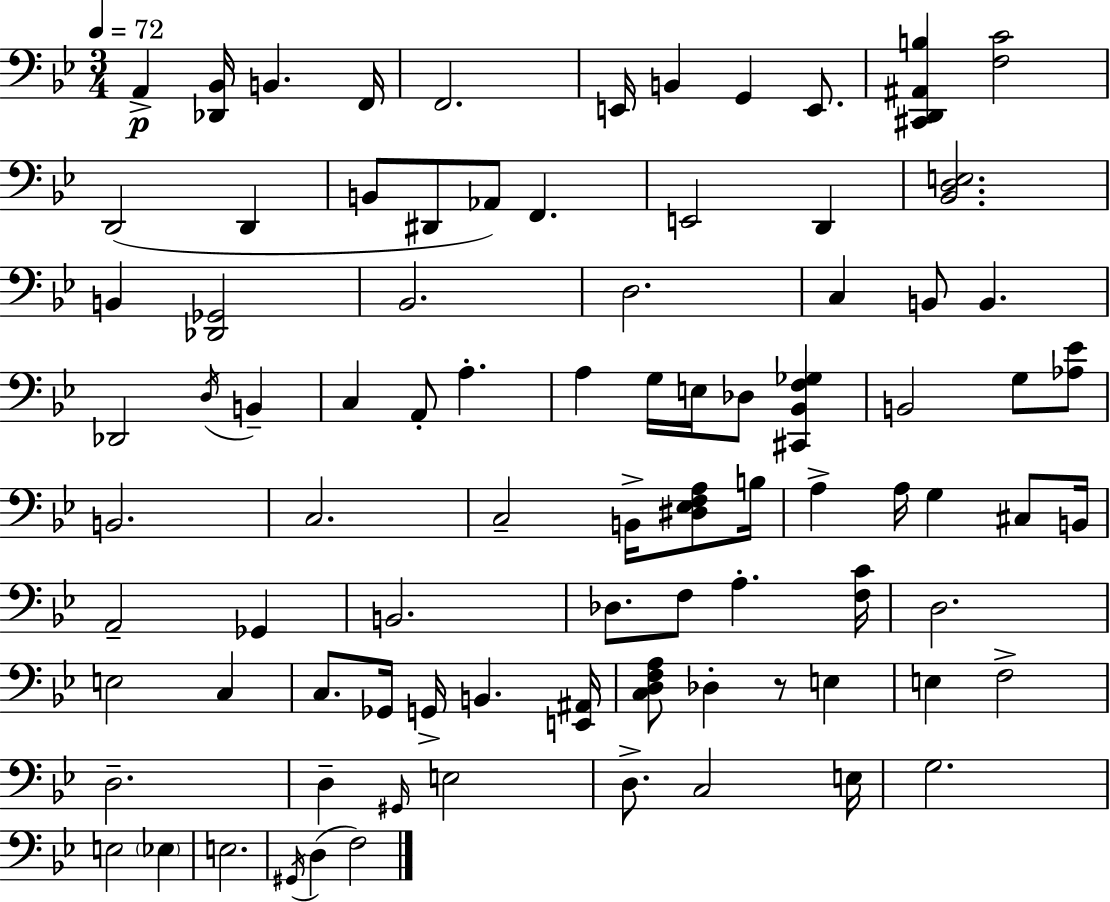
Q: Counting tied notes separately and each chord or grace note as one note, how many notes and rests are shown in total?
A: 87